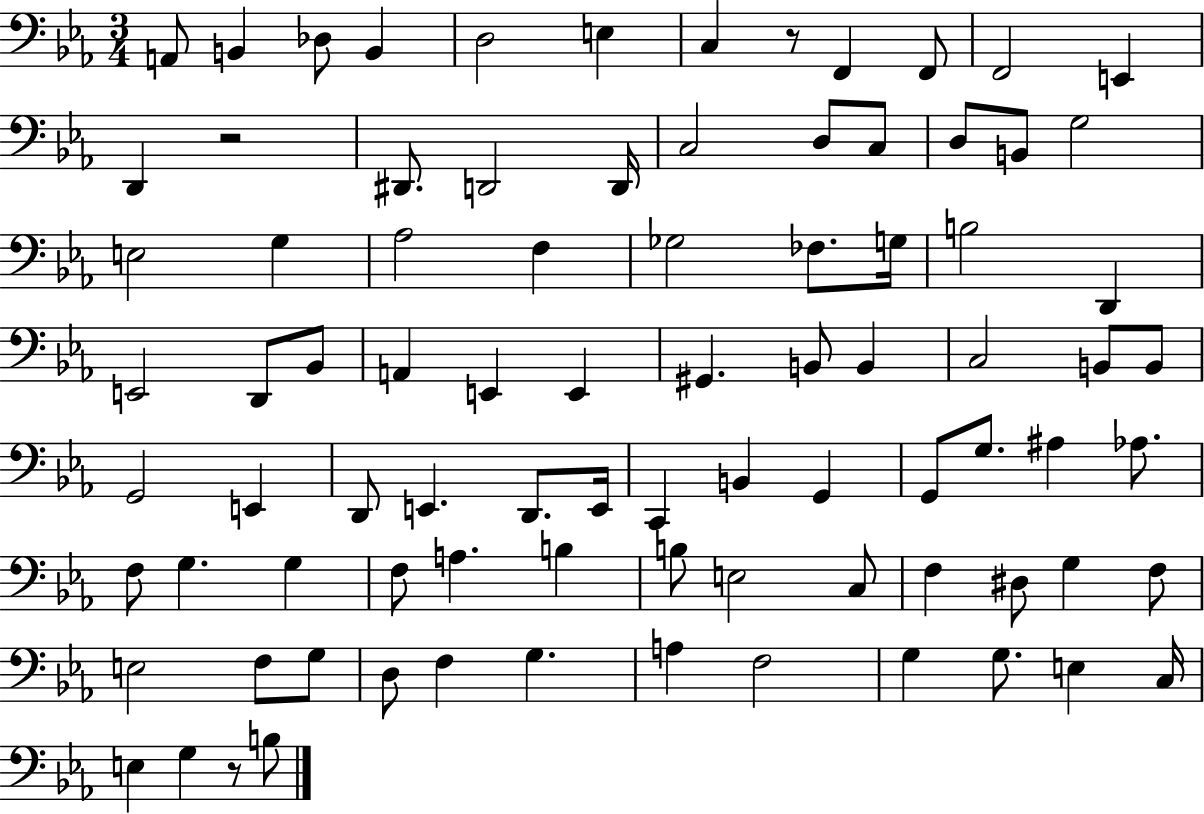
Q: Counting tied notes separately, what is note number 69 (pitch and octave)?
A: E3